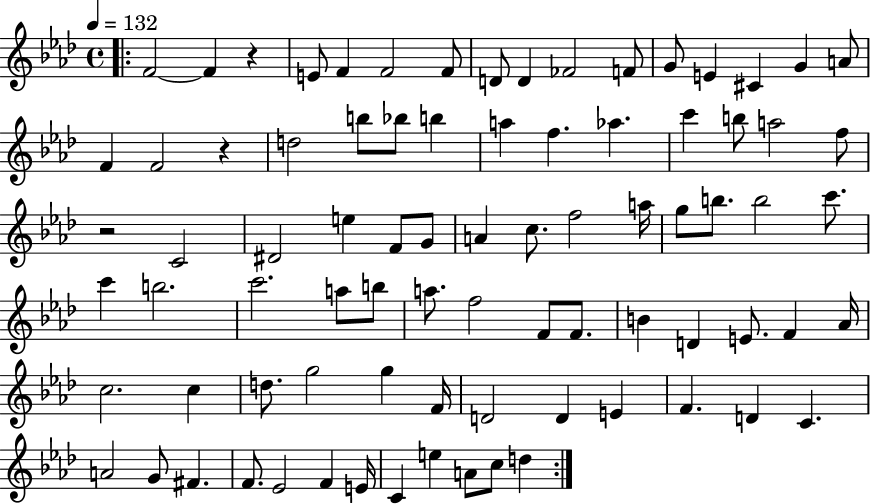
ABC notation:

X:1
T:
M:C
L:1/8
Q:1/4=132
K:Ab
|: F4- F2 z2 | =E F2 F4 F | =D =D2 _F4 =F | G =E2 ^C2 G2 =A |
F2 F4 z2 | =d4 =b _b =b2 | =a2 f3 _a3 | c'2 =b =a4 f |
z4 C4 | ^D4 =e2 F G | =A2 c3/2 f4 =a/2 | g =b3/2 =b4 c'3/2 |
c'2 =b6 | c'6 =a =b | =a3/2 f4 F F3/2 | =B2 =D2 =E3/2 F2 A/2 |
c6 c2 | =d3/2 g4 g2 F/2 | =D4 =D2 =E2 | F3 =D2 C3 |
=A4 G ^F3 | F3/2 E4 F2 =E/2 | C2 =e2 =A c =d2 :|